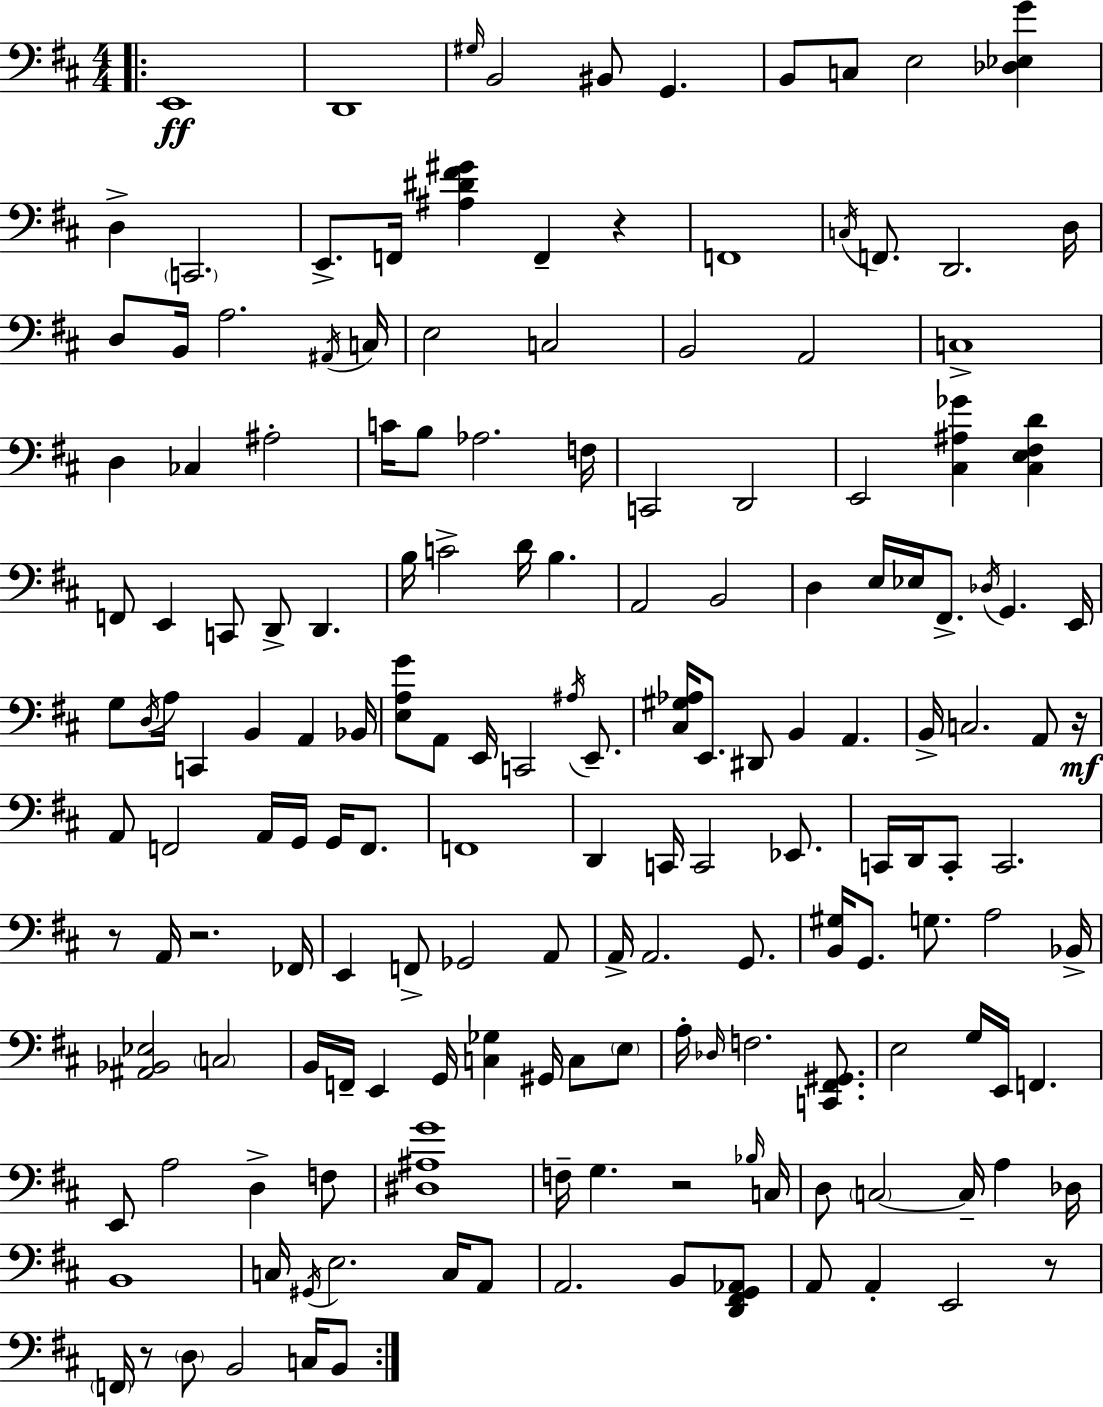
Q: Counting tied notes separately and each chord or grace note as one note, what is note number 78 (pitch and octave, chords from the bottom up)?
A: B2